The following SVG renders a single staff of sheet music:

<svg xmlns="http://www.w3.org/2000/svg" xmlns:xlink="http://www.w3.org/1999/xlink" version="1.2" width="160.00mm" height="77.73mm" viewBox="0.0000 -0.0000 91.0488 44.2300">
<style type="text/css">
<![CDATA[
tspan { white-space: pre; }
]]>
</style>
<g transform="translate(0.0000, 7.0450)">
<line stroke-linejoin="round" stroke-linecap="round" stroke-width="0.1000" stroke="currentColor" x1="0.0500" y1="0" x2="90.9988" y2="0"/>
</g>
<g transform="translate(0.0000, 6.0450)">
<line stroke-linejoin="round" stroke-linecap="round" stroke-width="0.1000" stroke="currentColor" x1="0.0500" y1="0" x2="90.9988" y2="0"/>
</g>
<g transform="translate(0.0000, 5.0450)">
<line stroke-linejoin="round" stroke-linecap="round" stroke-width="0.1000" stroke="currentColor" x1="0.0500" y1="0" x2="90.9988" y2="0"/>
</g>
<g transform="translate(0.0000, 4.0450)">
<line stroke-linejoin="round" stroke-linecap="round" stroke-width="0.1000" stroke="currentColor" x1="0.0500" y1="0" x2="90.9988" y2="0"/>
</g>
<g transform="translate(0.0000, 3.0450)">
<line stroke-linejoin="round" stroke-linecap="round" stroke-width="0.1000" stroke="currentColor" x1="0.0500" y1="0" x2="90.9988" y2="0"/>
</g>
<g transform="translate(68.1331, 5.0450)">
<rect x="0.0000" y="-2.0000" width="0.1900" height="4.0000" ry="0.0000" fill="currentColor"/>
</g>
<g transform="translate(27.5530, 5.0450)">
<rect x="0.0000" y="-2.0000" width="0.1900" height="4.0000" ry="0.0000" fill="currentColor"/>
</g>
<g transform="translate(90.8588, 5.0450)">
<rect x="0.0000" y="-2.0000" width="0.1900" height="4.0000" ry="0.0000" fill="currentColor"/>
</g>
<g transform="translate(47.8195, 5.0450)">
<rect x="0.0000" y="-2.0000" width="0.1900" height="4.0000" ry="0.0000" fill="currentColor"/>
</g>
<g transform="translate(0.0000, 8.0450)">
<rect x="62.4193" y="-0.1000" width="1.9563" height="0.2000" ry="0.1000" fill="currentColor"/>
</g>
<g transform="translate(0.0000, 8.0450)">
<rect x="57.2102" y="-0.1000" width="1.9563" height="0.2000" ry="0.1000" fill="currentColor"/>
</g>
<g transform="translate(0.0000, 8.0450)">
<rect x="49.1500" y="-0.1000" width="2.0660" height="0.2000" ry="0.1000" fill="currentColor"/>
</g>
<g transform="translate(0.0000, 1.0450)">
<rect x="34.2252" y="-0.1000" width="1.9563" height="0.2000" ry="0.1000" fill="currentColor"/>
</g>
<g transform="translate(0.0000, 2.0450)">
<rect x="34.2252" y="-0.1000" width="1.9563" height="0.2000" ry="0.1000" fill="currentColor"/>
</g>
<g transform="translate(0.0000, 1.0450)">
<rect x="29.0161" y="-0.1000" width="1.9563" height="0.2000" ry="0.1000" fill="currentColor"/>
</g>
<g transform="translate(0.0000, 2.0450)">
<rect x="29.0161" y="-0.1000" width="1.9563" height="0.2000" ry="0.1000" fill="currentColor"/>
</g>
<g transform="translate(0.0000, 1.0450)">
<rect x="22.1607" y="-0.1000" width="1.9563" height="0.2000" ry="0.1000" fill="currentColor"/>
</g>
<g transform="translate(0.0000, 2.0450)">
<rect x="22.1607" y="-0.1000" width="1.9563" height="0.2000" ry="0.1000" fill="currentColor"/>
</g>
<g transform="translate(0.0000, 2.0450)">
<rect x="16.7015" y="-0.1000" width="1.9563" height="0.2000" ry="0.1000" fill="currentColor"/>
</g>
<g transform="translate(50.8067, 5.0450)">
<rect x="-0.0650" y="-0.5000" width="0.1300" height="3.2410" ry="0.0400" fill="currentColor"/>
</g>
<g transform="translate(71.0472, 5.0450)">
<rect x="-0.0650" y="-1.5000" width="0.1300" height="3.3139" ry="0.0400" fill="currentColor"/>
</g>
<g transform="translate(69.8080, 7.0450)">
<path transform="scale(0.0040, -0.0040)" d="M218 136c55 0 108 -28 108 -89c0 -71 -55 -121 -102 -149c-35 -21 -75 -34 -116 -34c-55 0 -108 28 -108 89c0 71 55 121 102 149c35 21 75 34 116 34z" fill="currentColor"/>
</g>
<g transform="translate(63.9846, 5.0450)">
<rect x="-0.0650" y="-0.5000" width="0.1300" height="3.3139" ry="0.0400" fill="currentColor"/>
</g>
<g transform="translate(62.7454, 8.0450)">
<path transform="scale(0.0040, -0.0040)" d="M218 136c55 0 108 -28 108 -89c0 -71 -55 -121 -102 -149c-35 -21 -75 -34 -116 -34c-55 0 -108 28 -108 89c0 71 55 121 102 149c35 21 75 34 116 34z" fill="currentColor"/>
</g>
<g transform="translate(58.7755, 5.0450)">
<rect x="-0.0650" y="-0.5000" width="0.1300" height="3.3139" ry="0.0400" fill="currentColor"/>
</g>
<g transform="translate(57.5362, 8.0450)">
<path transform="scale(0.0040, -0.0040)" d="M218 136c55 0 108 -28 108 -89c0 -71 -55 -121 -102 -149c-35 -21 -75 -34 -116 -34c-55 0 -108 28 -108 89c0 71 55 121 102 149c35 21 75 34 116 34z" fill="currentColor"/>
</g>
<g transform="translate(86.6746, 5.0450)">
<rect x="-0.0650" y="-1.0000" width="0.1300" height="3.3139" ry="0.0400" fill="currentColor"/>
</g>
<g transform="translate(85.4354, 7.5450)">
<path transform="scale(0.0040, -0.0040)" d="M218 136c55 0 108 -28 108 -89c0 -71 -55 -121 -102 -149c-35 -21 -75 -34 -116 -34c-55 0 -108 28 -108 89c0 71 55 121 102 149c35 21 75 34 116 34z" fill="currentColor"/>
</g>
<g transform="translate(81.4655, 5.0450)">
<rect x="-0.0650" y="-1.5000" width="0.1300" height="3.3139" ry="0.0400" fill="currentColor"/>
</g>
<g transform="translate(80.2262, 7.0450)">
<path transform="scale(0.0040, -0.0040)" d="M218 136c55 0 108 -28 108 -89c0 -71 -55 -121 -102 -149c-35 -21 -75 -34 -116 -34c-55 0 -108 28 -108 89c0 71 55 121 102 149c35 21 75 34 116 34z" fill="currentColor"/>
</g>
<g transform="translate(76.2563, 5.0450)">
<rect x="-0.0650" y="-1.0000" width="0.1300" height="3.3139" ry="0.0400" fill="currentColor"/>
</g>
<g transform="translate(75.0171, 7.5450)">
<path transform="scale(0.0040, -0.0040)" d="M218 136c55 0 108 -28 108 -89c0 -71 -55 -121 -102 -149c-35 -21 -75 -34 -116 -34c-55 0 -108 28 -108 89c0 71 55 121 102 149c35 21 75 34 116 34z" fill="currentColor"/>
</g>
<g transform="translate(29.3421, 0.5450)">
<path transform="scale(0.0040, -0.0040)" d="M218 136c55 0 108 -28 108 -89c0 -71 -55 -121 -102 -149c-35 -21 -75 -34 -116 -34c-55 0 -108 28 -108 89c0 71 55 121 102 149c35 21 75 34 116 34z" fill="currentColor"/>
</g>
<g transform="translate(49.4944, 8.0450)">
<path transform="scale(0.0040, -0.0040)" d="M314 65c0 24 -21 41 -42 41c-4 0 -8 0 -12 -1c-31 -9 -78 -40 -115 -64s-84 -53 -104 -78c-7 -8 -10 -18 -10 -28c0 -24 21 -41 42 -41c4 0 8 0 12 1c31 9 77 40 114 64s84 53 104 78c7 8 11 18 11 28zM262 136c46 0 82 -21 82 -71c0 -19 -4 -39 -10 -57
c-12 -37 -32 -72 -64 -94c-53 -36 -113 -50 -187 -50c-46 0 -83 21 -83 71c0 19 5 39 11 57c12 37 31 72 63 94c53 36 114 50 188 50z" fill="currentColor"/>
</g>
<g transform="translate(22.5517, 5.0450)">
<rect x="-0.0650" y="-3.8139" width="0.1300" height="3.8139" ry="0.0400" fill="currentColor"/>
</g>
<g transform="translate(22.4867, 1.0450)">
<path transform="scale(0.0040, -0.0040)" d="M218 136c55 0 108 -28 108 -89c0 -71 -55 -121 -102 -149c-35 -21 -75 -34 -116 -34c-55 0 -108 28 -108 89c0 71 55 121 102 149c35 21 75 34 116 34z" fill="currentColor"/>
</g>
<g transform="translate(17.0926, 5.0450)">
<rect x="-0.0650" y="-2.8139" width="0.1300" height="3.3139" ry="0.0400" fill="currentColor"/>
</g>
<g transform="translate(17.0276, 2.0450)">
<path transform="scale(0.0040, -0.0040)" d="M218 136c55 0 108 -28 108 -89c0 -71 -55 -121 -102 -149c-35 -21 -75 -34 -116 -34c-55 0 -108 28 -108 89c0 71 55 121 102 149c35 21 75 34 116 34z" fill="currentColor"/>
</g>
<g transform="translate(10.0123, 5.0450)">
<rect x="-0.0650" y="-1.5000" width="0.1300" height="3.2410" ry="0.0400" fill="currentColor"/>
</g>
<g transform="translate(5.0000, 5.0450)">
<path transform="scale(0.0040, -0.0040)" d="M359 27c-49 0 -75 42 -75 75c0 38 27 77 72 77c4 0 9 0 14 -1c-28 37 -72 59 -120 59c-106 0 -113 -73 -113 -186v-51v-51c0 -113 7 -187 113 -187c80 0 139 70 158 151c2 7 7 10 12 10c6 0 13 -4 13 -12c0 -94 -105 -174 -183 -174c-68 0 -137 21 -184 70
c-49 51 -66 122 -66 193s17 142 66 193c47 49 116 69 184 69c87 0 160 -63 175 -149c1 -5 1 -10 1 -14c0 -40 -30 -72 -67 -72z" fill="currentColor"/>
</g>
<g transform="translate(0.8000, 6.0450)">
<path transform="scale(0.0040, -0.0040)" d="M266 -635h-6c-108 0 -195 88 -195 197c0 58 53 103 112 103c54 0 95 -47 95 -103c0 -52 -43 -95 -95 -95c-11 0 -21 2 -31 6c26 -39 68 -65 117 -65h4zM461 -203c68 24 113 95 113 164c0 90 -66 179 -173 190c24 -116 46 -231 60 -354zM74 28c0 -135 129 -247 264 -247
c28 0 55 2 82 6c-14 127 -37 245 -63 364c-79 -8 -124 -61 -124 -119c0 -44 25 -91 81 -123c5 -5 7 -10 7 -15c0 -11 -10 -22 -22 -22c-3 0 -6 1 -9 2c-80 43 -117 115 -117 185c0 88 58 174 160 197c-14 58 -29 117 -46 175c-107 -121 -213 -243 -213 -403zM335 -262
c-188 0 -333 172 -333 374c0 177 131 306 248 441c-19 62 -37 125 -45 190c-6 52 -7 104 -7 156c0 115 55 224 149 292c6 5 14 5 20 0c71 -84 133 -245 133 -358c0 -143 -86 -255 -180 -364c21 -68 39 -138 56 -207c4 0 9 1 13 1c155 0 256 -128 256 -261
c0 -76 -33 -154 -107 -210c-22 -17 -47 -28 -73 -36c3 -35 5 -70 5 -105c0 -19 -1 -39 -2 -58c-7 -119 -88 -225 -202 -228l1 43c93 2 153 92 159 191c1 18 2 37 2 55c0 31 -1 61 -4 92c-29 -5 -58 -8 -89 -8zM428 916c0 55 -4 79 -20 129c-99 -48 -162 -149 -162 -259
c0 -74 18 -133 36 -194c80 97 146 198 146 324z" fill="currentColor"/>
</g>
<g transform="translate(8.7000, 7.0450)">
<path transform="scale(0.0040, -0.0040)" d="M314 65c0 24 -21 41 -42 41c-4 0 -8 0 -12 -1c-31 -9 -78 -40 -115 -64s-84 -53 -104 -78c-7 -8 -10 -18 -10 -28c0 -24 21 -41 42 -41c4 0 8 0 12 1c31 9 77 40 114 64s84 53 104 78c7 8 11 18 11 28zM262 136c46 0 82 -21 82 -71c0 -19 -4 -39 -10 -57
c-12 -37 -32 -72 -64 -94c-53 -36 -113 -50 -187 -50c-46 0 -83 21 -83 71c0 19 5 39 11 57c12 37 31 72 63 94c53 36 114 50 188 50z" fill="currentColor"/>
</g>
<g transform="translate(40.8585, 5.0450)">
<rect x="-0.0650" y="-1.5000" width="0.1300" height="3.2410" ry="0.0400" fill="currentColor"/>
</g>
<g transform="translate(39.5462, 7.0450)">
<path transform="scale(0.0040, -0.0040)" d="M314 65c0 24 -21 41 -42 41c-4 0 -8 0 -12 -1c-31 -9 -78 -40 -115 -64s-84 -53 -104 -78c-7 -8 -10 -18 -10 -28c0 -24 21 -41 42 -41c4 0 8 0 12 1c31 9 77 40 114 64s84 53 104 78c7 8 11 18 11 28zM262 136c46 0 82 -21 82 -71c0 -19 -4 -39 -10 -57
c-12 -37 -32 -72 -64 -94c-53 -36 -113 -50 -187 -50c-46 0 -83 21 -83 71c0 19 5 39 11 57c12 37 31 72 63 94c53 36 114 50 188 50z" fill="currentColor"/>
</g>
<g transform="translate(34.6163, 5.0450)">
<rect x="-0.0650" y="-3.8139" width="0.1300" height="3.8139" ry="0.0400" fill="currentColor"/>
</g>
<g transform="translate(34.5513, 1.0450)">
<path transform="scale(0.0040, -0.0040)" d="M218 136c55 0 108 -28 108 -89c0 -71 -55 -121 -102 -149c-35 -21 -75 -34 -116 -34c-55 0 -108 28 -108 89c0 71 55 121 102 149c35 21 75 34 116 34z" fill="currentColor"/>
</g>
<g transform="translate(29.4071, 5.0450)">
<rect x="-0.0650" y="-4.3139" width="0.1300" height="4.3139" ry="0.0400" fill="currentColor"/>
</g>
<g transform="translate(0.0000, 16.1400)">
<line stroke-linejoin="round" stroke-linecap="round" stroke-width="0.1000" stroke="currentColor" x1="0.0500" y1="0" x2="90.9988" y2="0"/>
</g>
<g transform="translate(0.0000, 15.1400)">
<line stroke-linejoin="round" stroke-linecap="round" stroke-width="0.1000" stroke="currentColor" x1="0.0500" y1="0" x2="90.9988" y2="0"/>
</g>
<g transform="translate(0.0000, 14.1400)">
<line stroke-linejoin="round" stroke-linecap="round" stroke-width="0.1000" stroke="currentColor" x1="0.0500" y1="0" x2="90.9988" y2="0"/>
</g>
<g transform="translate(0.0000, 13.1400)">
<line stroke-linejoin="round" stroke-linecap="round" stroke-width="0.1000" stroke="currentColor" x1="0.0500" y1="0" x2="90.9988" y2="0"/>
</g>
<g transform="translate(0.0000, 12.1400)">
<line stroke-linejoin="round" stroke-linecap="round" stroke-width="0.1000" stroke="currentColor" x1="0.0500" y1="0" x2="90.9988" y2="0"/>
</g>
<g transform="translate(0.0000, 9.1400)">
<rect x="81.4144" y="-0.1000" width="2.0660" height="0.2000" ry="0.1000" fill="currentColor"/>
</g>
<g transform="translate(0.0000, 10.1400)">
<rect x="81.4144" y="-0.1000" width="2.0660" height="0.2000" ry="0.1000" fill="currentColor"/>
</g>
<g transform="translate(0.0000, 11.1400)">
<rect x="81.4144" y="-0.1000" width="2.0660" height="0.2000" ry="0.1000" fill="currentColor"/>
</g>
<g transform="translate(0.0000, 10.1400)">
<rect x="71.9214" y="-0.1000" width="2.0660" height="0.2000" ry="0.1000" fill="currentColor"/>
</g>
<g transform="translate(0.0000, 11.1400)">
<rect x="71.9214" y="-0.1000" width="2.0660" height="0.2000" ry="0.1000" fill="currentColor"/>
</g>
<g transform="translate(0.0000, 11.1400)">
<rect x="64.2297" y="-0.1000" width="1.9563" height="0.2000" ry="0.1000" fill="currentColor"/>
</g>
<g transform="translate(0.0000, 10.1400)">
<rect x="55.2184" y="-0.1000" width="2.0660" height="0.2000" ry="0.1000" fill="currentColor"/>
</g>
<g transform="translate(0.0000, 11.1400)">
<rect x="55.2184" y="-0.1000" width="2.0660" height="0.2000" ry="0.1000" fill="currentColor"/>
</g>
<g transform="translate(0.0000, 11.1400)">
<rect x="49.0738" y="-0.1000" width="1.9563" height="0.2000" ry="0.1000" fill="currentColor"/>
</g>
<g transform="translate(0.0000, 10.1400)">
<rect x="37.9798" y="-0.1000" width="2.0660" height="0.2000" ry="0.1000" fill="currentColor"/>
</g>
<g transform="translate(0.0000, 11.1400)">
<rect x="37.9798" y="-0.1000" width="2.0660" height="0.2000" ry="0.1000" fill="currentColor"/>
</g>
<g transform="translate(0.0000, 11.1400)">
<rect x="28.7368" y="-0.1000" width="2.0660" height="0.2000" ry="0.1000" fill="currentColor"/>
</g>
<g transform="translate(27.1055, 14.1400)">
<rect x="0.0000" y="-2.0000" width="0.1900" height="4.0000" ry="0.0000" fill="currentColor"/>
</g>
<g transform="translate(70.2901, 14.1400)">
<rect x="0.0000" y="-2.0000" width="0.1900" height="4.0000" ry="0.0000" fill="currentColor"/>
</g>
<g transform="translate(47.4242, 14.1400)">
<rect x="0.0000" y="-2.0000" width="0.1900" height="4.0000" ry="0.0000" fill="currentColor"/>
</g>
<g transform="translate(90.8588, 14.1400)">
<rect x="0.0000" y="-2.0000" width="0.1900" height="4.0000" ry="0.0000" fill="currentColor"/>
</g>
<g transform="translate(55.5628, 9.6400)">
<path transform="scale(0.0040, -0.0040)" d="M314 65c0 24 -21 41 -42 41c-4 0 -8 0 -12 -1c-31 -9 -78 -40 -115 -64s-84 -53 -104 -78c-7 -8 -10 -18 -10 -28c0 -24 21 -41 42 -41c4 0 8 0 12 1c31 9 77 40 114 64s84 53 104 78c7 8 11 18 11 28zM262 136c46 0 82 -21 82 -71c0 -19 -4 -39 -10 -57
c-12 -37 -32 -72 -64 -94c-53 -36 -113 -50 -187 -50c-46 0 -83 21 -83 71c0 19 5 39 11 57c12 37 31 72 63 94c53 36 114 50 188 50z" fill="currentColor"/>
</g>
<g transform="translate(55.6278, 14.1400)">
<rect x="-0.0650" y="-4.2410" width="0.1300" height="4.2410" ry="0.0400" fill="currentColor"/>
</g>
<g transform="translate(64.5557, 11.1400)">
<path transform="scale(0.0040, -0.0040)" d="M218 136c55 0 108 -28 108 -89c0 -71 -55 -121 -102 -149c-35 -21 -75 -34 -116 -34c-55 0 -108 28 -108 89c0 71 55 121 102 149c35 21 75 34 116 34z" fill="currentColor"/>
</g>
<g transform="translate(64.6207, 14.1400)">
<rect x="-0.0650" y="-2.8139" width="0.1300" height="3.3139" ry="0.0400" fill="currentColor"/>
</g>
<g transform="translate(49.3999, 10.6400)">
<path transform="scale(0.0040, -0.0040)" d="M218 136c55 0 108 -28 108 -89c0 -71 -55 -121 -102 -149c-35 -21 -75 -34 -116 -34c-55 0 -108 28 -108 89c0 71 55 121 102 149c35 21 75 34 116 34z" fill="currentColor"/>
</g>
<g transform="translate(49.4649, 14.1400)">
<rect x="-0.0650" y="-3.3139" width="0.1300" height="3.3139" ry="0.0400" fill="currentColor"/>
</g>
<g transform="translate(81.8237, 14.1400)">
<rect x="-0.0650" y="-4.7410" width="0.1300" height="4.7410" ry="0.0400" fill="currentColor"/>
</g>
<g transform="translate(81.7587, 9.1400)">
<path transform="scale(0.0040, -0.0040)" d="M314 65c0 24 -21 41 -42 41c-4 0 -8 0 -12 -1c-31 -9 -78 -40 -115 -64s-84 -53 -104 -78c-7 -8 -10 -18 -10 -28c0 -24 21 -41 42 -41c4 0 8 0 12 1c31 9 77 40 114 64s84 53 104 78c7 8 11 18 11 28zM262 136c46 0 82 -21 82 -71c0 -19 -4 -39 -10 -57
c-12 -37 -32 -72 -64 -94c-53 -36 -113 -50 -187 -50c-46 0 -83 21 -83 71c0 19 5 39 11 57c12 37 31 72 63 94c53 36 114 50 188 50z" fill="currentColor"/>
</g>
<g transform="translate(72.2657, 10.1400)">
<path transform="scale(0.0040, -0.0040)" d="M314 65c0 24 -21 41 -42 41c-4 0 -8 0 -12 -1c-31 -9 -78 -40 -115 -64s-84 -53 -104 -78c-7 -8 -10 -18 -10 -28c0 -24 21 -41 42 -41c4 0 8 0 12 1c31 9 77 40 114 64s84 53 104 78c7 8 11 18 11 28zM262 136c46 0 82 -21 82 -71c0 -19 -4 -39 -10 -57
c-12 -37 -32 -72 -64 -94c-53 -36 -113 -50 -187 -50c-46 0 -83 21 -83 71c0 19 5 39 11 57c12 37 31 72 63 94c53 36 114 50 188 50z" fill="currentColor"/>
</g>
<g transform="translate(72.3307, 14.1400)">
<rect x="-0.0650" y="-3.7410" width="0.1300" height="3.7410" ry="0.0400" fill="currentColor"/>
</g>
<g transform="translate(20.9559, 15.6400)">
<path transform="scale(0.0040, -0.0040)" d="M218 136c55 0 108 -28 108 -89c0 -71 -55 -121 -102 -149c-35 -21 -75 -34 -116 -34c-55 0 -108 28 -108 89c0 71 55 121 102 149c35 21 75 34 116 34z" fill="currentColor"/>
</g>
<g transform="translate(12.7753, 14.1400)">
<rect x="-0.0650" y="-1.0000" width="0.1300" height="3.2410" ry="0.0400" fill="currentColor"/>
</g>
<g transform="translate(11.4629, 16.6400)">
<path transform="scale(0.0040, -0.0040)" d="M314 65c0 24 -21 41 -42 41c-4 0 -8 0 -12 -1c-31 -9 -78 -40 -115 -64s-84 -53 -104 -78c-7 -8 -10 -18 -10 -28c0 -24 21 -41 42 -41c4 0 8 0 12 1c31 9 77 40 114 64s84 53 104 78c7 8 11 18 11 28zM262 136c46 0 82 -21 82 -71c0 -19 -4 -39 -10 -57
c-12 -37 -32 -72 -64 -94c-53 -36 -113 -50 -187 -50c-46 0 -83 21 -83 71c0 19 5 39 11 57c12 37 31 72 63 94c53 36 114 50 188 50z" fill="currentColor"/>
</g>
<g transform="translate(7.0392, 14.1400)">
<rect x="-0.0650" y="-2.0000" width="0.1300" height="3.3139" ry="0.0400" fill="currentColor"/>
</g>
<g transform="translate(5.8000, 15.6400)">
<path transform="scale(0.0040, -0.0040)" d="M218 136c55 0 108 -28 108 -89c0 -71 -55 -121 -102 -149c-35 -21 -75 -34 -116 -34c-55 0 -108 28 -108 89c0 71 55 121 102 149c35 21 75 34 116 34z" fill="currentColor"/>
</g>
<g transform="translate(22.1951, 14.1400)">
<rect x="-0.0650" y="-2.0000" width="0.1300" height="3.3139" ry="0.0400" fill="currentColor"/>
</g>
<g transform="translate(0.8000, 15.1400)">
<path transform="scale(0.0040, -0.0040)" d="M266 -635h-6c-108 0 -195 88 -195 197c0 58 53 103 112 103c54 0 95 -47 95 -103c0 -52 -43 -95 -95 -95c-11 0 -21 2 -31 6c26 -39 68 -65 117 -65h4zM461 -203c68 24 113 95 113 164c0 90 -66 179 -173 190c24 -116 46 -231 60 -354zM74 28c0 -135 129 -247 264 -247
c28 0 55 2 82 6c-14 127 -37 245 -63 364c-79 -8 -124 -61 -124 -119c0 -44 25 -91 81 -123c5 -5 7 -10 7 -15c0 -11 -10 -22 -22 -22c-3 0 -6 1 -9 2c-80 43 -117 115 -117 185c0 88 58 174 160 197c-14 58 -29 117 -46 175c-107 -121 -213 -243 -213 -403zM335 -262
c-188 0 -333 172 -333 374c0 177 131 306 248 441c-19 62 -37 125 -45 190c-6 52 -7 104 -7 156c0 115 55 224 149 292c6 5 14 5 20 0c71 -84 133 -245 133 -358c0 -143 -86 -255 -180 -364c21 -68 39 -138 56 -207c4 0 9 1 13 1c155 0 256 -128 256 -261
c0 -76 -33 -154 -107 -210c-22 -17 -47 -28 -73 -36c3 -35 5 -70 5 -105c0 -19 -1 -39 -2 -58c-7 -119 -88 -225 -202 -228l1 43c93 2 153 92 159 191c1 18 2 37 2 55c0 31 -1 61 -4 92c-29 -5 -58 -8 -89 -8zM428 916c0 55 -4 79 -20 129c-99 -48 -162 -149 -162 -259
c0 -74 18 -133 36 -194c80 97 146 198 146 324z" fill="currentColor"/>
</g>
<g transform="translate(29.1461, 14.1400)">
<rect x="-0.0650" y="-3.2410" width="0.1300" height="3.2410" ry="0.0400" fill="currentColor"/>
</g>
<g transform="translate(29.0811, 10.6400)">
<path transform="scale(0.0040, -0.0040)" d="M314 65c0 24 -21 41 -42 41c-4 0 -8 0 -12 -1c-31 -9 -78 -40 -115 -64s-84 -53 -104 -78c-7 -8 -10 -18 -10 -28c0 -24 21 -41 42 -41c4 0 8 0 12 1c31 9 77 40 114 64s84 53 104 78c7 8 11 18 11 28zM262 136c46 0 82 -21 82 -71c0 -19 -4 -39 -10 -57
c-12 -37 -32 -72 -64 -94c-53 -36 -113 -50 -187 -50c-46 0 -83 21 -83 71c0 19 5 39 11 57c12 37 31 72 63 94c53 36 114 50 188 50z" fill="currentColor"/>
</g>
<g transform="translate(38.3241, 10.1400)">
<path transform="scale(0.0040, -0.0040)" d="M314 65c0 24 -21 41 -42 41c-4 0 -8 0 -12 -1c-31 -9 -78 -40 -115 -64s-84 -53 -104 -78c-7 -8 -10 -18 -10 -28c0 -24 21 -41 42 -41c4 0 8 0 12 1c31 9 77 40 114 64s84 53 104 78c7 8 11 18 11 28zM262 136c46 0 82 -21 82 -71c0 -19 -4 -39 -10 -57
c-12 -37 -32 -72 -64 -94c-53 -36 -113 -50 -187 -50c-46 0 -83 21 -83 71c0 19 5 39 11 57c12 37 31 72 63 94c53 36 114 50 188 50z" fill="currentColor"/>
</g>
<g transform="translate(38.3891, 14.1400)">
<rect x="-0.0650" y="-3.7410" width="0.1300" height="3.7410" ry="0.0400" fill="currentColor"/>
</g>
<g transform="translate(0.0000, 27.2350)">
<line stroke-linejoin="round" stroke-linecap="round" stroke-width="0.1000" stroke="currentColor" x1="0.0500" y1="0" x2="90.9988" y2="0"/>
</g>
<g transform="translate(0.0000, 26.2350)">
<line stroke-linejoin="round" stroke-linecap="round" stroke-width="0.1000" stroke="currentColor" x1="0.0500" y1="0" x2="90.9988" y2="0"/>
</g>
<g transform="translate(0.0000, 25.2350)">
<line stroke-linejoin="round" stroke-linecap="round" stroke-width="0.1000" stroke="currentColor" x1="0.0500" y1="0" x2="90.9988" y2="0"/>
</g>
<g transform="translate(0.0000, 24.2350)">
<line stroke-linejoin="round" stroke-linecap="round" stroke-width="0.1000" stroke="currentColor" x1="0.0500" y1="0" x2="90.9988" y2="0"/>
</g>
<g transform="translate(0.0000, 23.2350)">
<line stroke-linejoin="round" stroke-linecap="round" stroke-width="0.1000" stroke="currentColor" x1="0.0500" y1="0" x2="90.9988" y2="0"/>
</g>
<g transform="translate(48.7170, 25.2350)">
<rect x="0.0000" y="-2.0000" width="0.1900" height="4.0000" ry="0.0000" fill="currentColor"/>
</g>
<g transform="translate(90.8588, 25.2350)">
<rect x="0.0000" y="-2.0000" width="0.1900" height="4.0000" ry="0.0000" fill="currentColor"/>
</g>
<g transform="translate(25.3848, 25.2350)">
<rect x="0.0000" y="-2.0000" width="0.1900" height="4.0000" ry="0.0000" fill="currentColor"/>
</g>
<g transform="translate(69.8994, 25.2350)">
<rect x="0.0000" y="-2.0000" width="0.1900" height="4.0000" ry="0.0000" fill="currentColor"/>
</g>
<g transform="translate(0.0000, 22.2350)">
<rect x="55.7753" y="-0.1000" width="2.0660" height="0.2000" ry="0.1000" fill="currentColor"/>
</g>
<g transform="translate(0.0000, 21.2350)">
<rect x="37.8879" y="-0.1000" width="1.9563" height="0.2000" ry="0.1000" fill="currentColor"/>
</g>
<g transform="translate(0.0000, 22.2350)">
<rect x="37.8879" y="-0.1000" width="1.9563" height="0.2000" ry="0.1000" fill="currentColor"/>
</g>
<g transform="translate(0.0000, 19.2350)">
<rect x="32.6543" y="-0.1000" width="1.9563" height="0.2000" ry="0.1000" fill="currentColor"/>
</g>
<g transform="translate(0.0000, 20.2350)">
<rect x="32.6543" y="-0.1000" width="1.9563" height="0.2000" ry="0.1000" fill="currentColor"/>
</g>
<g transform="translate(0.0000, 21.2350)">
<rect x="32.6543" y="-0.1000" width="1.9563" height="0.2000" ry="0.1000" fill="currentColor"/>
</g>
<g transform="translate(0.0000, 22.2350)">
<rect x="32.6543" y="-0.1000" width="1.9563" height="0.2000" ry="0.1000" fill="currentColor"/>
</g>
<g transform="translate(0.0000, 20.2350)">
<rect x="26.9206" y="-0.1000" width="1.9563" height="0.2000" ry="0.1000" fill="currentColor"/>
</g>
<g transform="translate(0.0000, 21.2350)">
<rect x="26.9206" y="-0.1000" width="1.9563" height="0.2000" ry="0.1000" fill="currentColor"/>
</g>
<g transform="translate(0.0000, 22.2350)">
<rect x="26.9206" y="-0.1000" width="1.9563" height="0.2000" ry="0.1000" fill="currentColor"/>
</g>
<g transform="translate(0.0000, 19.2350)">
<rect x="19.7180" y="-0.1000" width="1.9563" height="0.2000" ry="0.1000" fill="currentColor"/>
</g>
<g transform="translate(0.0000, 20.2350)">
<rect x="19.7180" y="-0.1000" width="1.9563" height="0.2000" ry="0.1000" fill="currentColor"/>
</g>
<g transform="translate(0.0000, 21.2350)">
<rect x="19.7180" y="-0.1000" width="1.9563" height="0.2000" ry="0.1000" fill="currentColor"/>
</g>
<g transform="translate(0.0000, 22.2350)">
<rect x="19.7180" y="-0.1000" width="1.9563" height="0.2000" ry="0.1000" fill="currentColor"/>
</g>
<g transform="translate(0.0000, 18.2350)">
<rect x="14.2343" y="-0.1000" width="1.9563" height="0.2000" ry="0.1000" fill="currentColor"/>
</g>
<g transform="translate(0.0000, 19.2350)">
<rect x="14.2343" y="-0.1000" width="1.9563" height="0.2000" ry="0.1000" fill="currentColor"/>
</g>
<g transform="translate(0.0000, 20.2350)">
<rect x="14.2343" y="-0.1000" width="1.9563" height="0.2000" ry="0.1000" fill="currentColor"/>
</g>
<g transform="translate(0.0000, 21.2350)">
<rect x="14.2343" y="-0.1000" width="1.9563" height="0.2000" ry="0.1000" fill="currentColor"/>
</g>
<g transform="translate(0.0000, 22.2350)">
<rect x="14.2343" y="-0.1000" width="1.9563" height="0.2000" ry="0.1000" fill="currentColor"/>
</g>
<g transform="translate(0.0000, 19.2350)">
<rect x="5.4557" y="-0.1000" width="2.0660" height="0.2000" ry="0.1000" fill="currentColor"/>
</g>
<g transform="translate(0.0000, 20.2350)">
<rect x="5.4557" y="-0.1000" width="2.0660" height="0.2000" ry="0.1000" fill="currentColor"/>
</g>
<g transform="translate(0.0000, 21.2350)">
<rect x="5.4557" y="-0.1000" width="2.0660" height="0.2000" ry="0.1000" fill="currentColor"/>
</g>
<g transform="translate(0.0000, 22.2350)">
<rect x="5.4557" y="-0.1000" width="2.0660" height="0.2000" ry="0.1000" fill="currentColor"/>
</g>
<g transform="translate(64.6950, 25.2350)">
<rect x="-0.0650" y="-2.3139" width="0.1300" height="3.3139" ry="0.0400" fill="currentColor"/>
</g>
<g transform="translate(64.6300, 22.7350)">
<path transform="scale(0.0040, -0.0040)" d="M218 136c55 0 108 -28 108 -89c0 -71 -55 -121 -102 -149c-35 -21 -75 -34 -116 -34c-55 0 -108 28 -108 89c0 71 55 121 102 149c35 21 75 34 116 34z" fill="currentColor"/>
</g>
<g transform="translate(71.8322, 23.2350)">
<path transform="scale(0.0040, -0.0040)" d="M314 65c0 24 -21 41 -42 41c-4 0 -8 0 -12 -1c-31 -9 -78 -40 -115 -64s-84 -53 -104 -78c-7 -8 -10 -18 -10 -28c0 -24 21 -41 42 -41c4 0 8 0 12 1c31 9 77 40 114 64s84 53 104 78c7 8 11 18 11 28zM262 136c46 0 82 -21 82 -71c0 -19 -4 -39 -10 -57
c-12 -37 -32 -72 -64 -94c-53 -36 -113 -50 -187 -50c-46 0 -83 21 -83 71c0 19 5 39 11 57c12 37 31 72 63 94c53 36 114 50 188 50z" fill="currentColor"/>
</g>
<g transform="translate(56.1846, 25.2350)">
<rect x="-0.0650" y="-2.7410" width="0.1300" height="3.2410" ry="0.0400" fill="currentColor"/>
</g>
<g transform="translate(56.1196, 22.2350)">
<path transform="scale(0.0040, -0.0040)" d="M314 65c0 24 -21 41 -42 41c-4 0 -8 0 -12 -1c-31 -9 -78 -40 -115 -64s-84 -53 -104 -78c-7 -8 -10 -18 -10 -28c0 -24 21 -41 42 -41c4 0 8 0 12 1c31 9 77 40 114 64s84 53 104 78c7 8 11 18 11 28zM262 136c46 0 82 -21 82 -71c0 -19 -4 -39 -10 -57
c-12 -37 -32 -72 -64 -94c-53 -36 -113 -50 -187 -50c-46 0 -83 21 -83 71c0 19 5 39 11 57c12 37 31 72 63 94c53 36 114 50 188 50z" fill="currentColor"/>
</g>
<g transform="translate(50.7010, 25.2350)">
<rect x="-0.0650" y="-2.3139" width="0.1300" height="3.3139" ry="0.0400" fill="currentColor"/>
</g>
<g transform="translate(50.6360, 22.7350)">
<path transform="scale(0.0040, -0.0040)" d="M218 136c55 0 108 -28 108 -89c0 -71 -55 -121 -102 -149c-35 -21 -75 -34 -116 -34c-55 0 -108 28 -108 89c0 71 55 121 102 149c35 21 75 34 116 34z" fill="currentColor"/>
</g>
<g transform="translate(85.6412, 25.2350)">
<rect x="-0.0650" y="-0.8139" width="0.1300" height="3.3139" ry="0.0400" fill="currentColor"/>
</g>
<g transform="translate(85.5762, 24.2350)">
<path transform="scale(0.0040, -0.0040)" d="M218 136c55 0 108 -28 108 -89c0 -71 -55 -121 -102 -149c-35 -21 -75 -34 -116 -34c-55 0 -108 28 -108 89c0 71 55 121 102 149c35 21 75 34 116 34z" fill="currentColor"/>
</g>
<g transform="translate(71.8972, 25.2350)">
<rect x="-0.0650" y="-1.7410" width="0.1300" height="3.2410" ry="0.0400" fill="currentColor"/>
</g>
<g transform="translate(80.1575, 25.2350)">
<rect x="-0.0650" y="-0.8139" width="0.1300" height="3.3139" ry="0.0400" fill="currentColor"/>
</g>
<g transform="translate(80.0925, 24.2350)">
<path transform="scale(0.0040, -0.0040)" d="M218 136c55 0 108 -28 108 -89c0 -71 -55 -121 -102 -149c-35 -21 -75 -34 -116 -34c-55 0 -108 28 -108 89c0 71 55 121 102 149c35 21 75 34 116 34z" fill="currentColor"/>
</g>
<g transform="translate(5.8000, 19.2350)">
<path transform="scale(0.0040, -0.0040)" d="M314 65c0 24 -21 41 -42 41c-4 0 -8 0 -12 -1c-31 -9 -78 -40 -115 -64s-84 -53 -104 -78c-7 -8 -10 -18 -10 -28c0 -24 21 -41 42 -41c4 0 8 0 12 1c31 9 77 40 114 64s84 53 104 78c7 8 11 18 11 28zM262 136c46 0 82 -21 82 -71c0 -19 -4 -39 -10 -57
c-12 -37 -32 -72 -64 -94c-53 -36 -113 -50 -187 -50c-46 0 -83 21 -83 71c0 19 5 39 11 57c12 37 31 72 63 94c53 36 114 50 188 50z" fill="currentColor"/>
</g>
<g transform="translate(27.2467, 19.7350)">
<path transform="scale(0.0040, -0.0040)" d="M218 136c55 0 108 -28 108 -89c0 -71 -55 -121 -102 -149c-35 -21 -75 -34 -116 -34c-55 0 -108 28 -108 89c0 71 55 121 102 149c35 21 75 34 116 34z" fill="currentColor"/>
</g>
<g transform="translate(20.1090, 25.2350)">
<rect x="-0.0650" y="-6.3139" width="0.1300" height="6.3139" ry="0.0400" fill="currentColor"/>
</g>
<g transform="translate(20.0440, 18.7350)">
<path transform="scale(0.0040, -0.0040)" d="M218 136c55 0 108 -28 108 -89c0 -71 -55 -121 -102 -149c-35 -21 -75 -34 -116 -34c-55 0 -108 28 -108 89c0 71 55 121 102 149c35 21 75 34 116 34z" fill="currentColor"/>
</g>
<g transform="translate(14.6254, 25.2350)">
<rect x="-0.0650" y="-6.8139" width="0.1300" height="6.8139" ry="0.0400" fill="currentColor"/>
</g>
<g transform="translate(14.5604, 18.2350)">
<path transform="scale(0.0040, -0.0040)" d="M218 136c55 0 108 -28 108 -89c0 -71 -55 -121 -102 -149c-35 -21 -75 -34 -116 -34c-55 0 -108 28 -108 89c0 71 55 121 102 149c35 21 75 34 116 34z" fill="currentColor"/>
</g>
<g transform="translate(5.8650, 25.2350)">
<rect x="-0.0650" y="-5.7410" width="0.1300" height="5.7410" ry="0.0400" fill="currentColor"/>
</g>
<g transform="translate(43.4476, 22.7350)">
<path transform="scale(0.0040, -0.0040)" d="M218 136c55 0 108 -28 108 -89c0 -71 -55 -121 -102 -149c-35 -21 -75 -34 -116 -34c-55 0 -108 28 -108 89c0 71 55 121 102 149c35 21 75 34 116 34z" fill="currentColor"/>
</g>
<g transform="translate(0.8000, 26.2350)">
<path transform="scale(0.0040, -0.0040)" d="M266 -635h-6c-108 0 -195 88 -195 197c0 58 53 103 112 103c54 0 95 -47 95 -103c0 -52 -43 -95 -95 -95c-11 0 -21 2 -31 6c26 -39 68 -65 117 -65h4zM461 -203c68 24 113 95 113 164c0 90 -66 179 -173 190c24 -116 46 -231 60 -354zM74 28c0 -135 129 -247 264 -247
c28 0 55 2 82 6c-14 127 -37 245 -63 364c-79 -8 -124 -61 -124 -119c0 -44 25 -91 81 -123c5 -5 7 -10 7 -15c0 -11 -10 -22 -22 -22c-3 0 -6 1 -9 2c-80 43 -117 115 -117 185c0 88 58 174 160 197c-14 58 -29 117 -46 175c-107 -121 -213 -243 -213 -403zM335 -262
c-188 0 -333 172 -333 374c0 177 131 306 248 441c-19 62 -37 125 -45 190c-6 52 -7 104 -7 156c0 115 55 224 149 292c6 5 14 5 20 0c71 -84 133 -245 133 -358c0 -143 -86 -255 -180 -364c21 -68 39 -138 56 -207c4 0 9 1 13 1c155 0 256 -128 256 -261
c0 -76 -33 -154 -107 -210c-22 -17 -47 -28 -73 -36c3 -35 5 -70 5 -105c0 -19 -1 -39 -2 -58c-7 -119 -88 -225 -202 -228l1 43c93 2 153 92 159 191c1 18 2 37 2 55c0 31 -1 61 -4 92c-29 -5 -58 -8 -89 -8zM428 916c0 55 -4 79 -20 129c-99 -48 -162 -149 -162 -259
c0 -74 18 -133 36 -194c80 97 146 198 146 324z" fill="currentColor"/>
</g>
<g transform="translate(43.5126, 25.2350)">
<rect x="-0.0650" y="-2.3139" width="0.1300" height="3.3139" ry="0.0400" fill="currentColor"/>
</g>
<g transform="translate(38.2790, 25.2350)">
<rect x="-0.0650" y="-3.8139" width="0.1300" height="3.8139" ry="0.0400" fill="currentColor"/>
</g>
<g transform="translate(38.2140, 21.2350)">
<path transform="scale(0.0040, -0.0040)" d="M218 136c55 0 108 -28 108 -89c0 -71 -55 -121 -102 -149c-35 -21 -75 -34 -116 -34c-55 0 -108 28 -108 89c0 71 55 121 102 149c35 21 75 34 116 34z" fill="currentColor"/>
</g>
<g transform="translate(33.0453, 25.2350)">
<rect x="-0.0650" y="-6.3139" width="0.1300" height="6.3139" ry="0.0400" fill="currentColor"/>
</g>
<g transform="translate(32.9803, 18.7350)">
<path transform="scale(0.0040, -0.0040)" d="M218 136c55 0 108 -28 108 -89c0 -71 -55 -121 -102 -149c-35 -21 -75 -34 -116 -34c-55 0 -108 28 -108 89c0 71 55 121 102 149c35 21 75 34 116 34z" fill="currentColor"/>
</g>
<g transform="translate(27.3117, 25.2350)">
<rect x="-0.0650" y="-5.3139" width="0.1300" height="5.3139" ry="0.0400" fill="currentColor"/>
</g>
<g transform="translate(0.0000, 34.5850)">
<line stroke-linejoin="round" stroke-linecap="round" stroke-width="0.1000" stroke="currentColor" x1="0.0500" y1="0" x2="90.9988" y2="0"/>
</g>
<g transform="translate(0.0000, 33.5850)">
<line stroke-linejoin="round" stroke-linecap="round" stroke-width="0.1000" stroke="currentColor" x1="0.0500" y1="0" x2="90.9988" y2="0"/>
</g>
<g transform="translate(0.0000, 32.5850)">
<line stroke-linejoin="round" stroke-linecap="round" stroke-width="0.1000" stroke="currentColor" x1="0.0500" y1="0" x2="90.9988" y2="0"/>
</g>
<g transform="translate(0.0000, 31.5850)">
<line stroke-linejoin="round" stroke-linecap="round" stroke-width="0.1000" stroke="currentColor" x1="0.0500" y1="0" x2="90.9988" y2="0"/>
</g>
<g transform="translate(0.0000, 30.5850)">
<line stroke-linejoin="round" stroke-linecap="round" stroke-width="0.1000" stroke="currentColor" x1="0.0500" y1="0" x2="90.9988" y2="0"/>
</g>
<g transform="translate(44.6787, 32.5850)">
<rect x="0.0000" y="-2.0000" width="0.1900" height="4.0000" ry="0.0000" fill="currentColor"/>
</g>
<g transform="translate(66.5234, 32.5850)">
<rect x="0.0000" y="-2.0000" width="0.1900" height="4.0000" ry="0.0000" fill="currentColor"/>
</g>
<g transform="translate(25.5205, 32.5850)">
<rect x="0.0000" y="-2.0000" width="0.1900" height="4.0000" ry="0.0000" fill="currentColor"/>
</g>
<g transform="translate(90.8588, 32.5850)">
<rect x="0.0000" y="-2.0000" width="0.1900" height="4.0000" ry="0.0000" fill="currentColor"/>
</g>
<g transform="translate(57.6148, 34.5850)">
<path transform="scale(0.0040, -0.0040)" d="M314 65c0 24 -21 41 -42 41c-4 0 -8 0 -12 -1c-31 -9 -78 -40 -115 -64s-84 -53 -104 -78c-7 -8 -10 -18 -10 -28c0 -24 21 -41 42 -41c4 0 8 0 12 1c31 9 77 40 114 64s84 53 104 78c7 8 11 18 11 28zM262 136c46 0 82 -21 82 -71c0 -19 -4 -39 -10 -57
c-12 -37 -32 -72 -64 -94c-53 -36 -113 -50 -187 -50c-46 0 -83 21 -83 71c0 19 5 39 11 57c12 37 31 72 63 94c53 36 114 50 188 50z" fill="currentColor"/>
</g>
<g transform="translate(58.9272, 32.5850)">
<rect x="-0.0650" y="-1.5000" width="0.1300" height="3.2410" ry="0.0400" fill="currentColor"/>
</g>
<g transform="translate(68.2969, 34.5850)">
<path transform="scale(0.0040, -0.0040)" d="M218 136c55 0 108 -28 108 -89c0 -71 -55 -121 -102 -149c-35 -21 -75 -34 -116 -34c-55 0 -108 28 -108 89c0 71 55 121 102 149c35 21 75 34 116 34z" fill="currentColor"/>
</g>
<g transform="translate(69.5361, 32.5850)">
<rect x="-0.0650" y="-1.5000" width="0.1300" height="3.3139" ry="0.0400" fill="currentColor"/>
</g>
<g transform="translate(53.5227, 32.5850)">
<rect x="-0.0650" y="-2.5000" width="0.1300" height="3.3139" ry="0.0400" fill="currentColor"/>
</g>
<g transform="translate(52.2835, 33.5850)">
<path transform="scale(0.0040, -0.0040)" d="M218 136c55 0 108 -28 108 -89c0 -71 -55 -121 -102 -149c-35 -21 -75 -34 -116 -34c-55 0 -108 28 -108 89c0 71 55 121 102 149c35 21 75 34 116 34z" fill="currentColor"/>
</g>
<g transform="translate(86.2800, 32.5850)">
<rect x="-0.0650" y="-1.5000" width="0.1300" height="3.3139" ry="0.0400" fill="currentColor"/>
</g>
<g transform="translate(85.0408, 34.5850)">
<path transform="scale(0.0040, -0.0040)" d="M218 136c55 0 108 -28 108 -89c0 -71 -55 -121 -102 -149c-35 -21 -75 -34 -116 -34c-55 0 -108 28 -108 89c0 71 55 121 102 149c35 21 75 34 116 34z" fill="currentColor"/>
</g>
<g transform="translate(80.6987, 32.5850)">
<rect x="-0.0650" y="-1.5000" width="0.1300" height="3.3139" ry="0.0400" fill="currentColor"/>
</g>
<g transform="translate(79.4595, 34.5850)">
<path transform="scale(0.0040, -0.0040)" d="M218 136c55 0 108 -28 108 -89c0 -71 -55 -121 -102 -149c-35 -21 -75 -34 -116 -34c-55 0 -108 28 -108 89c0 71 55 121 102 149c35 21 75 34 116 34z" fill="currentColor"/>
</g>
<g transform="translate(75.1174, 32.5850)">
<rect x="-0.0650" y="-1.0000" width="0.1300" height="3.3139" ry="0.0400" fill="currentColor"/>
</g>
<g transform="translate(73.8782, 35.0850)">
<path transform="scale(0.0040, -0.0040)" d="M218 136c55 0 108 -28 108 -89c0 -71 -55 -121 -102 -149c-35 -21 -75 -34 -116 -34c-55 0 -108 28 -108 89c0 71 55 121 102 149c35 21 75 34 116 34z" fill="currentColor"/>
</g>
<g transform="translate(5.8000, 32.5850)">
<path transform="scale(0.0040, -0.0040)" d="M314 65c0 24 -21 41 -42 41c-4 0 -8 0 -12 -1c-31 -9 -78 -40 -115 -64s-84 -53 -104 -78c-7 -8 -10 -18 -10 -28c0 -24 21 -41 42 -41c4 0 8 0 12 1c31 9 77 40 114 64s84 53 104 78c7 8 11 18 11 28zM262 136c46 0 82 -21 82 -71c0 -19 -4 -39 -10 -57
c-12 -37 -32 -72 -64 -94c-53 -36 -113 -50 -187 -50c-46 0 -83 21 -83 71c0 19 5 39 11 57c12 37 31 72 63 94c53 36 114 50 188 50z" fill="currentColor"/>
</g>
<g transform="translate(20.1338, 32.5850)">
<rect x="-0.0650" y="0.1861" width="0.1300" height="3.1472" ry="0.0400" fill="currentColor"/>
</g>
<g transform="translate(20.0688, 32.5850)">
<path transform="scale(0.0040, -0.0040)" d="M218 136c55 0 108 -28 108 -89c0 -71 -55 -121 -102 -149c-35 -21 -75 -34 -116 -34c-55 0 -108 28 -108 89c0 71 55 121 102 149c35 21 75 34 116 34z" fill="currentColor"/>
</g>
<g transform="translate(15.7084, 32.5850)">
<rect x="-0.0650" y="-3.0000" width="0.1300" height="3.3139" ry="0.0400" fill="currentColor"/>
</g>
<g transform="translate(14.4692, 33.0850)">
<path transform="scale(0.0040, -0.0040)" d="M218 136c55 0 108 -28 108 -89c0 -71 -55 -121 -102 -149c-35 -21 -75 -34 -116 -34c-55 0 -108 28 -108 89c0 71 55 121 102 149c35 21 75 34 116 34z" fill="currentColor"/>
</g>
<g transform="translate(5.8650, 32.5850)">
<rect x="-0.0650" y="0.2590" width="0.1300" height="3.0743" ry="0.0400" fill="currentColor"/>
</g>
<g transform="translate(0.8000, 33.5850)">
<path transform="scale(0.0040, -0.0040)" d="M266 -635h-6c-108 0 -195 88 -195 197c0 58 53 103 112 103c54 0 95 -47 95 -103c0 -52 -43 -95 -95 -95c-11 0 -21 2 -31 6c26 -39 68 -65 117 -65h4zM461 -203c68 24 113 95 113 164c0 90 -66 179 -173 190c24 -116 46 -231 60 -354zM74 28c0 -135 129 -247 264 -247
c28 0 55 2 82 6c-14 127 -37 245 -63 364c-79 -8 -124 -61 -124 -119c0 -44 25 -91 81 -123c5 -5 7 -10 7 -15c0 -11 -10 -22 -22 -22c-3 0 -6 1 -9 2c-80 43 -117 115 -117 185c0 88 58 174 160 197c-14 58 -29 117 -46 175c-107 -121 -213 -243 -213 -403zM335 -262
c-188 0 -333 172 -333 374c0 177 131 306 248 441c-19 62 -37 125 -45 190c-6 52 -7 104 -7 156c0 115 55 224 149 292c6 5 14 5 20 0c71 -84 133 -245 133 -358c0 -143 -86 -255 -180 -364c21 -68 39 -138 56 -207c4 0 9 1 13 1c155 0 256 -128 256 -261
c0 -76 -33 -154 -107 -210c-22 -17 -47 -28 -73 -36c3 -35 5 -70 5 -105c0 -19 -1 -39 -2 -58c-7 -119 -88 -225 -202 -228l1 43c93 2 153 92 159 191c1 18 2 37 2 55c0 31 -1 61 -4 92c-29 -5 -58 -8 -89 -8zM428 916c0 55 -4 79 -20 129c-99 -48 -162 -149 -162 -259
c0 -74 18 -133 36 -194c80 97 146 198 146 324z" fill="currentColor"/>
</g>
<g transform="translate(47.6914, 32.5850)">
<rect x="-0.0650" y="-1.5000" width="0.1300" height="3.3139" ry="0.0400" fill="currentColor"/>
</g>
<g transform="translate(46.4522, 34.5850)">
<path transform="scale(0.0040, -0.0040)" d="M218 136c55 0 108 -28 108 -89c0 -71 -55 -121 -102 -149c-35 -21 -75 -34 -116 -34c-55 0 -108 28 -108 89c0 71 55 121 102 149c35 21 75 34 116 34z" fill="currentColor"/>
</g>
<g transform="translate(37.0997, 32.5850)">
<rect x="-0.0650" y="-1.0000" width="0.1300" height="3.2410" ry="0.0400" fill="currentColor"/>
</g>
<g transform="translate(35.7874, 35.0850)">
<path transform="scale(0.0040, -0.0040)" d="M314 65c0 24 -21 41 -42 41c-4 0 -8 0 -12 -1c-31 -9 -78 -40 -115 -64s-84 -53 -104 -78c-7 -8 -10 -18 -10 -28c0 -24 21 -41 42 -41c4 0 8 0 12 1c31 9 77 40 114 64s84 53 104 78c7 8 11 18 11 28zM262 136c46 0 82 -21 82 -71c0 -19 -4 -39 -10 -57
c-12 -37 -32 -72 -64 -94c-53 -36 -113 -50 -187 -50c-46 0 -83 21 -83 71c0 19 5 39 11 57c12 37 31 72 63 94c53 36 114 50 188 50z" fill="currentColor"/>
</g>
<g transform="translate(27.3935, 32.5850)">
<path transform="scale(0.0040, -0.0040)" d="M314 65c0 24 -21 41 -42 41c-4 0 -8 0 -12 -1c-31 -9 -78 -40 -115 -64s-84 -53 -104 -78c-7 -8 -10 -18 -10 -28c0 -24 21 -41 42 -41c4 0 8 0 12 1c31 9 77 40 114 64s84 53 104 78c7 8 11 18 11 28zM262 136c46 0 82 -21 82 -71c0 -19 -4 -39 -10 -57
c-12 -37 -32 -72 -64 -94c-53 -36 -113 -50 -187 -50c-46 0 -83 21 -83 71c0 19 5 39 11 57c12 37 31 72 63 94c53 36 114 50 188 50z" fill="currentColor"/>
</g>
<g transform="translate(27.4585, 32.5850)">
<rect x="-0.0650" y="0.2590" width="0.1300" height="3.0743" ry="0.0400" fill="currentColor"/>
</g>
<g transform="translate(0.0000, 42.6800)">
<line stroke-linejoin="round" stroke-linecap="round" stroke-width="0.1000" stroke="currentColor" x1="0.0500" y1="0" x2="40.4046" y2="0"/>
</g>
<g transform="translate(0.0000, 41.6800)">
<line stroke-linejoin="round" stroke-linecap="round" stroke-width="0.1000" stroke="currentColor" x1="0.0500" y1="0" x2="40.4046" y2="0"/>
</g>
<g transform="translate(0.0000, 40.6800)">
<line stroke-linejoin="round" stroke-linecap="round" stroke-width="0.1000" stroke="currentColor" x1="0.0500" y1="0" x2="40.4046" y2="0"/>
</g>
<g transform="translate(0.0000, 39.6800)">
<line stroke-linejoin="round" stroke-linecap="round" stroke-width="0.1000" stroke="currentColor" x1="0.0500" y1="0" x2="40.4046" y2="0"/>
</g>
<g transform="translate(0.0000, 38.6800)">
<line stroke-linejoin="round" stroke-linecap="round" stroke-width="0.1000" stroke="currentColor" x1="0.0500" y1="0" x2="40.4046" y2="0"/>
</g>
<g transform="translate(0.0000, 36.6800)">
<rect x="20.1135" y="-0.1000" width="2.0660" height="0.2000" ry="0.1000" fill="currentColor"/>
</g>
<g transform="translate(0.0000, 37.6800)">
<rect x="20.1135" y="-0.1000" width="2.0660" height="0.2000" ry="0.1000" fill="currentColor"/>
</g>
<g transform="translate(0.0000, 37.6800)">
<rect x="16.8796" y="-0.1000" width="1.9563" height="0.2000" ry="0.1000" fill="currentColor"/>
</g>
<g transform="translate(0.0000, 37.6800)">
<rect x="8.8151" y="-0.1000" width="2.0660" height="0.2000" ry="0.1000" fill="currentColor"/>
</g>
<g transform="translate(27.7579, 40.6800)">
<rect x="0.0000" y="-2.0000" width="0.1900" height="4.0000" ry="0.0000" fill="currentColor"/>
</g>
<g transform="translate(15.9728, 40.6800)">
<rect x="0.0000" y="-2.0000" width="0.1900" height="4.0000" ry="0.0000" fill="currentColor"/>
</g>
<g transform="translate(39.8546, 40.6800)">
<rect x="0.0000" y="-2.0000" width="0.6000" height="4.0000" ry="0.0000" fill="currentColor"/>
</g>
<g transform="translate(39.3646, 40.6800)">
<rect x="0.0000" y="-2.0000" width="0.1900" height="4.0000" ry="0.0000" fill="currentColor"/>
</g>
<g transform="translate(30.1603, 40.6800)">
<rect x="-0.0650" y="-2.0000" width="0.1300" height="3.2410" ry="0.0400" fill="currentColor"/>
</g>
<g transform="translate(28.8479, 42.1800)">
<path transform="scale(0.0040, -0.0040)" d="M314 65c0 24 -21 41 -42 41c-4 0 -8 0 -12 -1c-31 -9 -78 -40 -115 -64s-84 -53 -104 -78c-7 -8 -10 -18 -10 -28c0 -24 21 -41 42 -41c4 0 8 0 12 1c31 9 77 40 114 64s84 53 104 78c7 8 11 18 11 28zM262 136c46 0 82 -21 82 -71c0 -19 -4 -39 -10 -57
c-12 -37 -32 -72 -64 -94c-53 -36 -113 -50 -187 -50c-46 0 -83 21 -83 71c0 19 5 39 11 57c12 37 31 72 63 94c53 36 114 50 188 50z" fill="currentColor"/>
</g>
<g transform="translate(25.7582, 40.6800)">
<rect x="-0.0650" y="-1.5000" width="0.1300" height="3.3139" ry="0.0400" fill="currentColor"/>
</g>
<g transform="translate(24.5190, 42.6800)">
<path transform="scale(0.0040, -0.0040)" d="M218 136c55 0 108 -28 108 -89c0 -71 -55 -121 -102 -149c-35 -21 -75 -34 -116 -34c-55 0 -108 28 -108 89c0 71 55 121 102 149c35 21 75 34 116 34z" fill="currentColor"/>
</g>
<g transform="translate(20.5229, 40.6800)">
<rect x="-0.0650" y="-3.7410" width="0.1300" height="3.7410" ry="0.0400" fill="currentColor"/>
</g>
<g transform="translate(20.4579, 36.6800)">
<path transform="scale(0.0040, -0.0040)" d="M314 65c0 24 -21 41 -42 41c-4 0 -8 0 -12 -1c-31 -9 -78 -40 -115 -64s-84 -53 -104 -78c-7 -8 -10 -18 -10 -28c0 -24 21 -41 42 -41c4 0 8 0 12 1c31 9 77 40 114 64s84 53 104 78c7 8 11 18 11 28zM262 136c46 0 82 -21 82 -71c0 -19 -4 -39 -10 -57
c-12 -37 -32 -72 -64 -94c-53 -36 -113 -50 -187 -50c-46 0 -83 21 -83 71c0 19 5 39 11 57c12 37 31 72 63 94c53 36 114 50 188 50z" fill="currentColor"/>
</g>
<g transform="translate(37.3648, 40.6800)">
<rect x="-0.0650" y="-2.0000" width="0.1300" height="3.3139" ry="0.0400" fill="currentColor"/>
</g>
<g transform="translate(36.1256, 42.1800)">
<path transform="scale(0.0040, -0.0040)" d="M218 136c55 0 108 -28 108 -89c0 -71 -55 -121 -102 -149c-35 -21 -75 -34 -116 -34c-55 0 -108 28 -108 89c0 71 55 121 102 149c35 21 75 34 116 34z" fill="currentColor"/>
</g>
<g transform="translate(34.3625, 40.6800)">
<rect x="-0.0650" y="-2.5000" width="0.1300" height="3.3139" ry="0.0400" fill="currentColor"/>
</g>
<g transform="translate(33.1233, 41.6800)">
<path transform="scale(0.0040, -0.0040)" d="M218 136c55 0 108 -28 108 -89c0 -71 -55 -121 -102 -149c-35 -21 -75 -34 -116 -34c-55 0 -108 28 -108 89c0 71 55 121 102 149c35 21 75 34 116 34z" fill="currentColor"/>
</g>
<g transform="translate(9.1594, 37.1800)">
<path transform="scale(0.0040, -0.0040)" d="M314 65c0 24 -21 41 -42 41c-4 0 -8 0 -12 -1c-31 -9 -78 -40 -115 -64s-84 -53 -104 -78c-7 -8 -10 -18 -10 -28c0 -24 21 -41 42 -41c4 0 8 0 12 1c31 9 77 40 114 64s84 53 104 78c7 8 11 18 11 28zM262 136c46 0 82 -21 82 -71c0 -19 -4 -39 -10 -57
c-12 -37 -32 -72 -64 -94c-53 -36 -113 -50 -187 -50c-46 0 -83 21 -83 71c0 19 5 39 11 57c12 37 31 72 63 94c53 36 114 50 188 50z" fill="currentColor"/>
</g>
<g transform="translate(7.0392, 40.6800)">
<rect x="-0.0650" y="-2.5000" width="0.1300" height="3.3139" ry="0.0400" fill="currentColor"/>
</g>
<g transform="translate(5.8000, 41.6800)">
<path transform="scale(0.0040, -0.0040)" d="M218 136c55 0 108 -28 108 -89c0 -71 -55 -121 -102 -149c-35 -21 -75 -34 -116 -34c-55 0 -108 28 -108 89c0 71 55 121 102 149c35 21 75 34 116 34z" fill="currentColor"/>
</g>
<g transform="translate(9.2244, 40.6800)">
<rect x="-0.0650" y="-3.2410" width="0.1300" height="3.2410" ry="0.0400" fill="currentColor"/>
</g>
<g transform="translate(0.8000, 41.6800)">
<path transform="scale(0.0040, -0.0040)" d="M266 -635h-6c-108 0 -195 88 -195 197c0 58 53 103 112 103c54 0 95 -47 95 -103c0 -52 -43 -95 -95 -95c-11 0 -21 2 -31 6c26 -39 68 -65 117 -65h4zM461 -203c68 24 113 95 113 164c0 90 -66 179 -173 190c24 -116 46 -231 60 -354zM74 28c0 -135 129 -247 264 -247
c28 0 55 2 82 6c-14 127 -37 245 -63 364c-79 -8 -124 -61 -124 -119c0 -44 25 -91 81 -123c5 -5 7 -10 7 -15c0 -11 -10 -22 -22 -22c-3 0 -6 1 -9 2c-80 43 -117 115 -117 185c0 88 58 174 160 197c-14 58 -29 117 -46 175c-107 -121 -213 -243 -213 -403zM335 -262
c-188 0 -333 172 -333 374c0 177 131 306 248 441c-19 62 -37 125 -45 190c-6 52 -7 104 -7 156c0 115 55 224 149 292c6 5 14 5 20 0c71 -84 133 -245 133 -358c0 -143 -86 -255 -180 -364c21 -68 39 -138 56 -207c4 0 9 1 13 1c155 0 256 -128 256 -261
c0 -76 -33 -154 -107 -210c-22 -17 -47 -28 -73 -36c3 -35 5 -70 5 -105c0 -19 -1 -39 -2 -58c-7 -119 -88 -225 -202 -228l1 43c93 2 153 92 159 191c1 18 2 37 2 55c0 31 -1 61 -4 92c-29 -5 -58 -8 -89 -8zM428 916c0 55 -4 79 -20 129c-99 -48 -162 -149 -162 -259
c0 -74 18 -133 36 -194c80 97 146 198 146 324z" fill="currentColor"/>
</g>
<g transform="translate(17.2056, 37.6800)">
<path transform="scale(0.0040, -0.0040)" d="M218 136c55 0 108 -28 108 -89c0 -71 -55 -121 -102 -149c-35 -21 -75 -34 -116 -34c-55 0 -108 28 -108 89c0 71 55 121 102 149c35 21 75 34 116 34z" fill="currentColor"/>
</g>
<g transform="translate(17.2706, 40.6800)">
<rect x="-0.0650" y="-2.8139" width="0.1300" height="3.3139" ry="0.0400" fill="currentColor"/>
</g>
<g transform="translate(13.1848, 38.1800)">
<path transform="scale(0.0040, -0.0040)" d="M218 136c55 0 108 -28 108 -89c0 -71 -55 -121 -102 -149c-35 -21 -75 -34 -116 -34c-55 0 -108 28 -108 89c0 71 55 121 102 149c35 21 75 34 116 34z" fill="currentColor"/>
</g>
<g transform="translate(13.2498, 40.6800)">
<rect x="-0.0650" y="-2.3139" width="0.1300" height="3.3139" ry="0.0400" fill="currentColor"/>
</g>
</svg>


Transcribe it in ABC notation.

X:1
T:
M:C
L:1/8
K:C
E4 a2 c'2 | d'2 c'2 E4 | C4 C2 C2 | E2 D2 E2 D2 |
F2 D4 F2 | b4 c'4 | b2 d'4 a2 | c'4 e'4 |
g'4 b'2 a'2 | f'2 a'2 c'2 g2 | g2 a4 g2 | f4 d2 d2 |
B4 A2 B2 | B4 D4 | E2 G2 E4 | E2 D2 E2 E2 |
G2 b4 g2 | a2 c'4 E2 | F4 G2 F2 |]